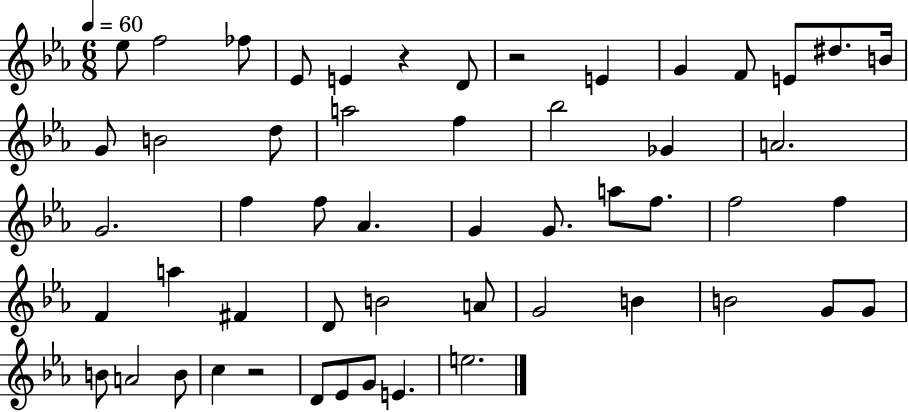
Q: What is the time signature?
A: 6/8